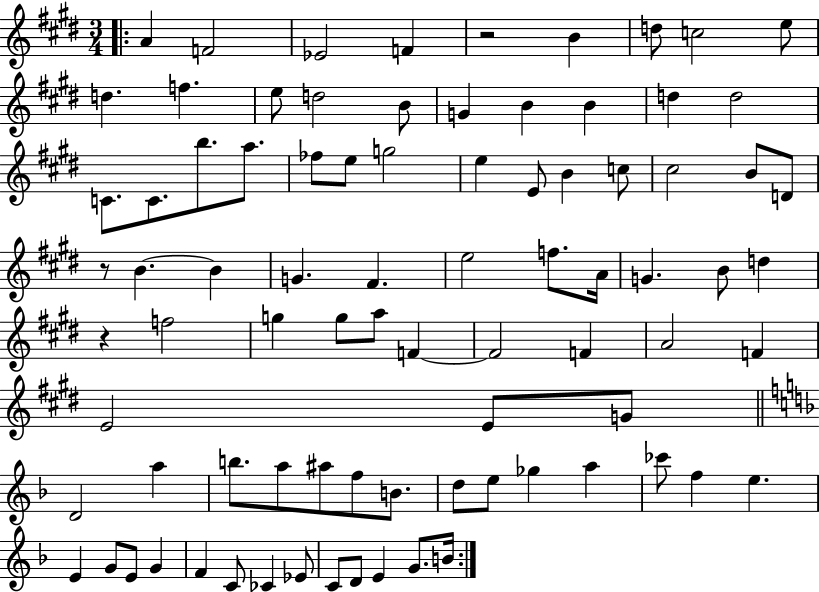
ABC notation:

X:1
T:
M:3/4
L:1/8
K:E
|: A2 =F4 | _E4 =F2 | z4 B2 | =d =c4 e |
=d3 =f3 | e =d4 B | =G2 B2 B2 | =d2 =d4 |
=C3/2 =C3/2 b3/2 a3/2 | _f e =g4 | e2 E B2 =c | c4 B =D |
z B3- B2 | =G3 F3 | e4 =f3/2 A/2 | =G3 B =d2 |
z2 =f4 | =g2 =g a =F2- | =F4 =F2 | A4 =F2 |
E4 E =G ||
K:F
D4 a2 | =b3/2 a ^a f =B3/2 | d e _g2 a2 | _c' f2 e3 |
E2 G E G2 | F2 C _C2 _E | C D E2 G3/2 =B/2 :|